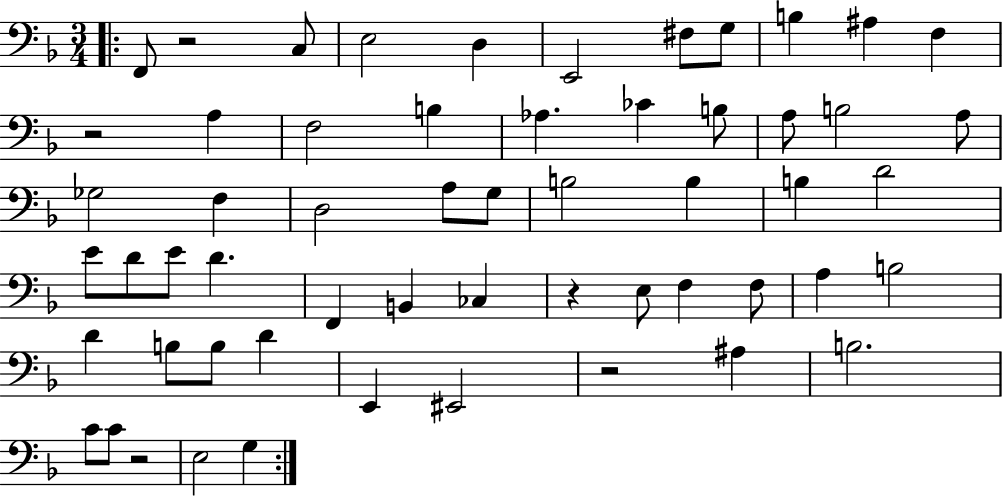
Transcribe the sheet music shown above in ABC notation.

X:1
T:
M:3/4
L:1/8
K:F clef=bass
|: F,, z4 C, | E,4 D,2 | E,,4 ^F, G, | =B,2 ^A,2 F,2 |
z4 A,2 | F,4 =B,2 | _A,3 _C2 =B, | A, =B,4 A, |
_G,4 F,2 | D,4 A, G, | =B,4 =B,2 | =B,2 D4 |
E D E D3 | F,,2 =B,,2 _C,2 | z2 E, F,2 F, | A,2 =B,4 |
D2 =B, =B, D2 | E,,2 ^E,,4 | z4 ^A,2 | =B,6 |
C C z4 | E,4 G,2 :|